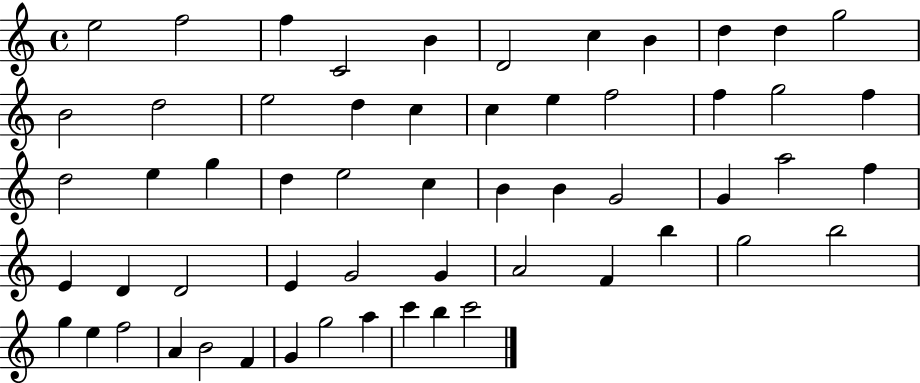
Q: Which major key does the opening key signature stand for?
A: C major